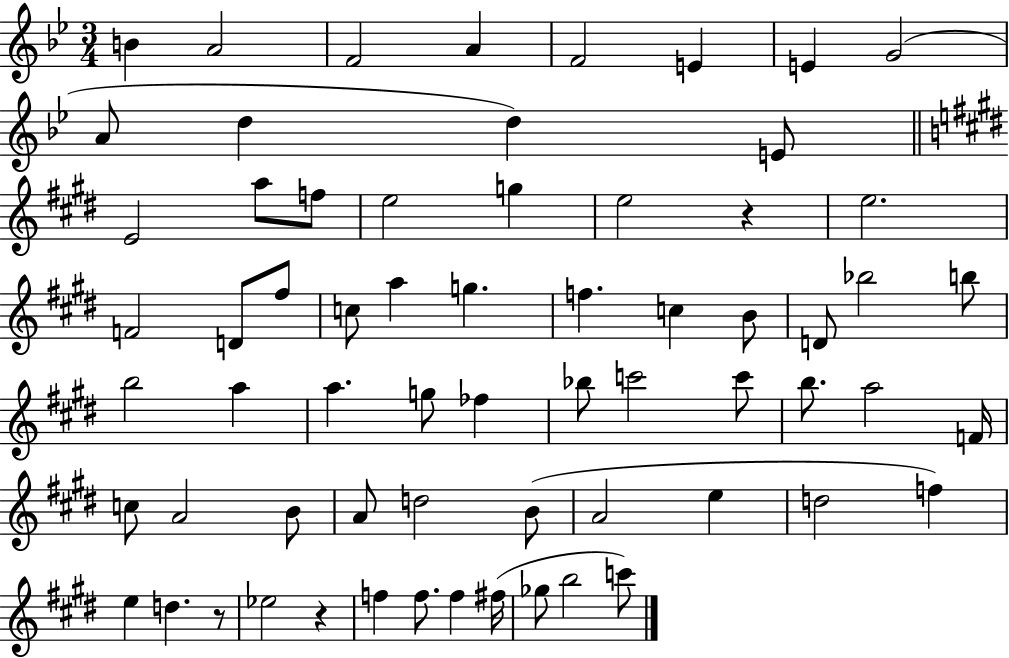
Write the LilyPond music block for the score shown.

{
  \clef treble
  \numericTimeSignature
  \time 3/4
  \key bes \major
  b'4 a'2 | f'2 a'4 | f'2 e'4 | e'4 g'2( | \break a'8 d''4 d''4) e'8 | \bar "||" \break \key e \major e'2 a''8 f''8 | e''2 g''4 | e''2 r4 | e''2. | \break f'2 d'8 fis''8 | c''8 a''4 g''4. | f''4. c''4 b'8 | d'8 bes''2 b''8 | \break b''2 a''4 | a''4. g''8 fes''4 | bes''8 c'''2 c'''8 | b''8. a''2 f'16 | \break c''8 a'2 b'8 | a'8 d''2 b'8( | a'2 e''4 | d''2 f''4) | \break e''4 d''4. r8 | ees''2 r4 | f''4 f''8. f''4 fis''16( | ges''8 b''2 c'''8) | \break \bar "|."
}